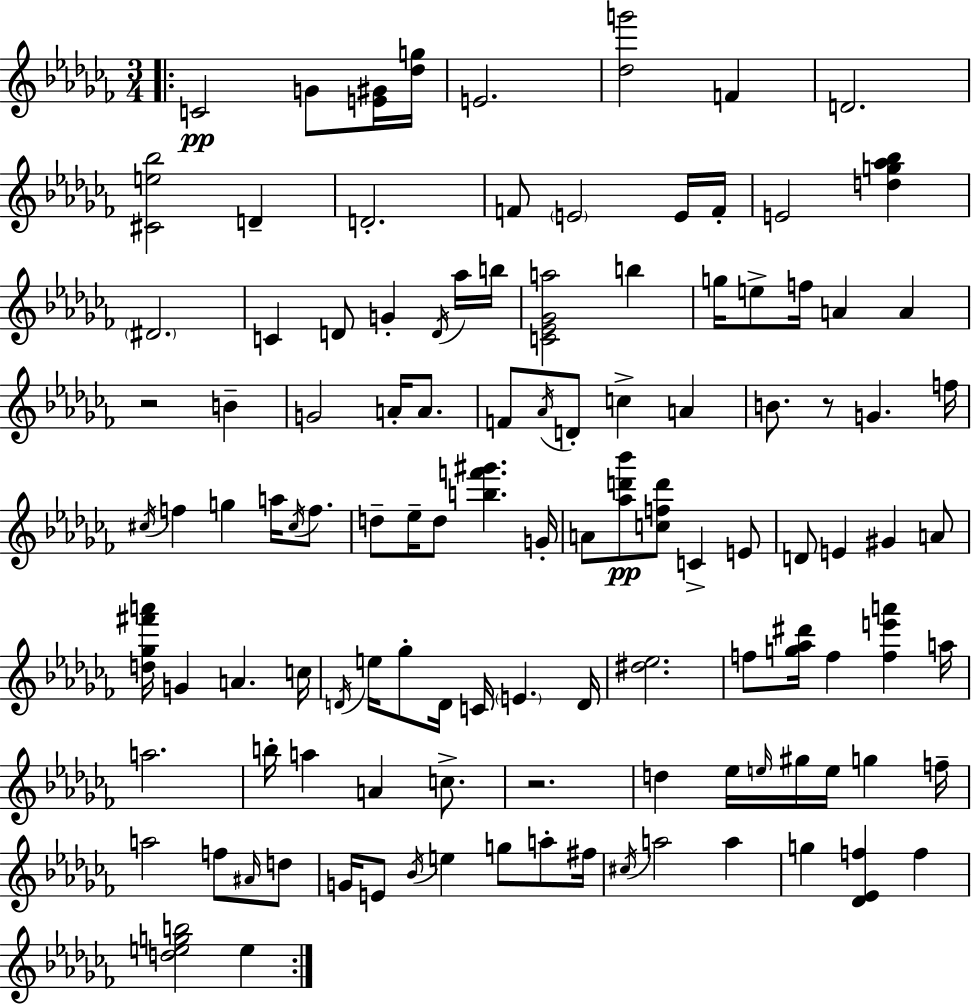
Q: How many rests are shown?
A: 3